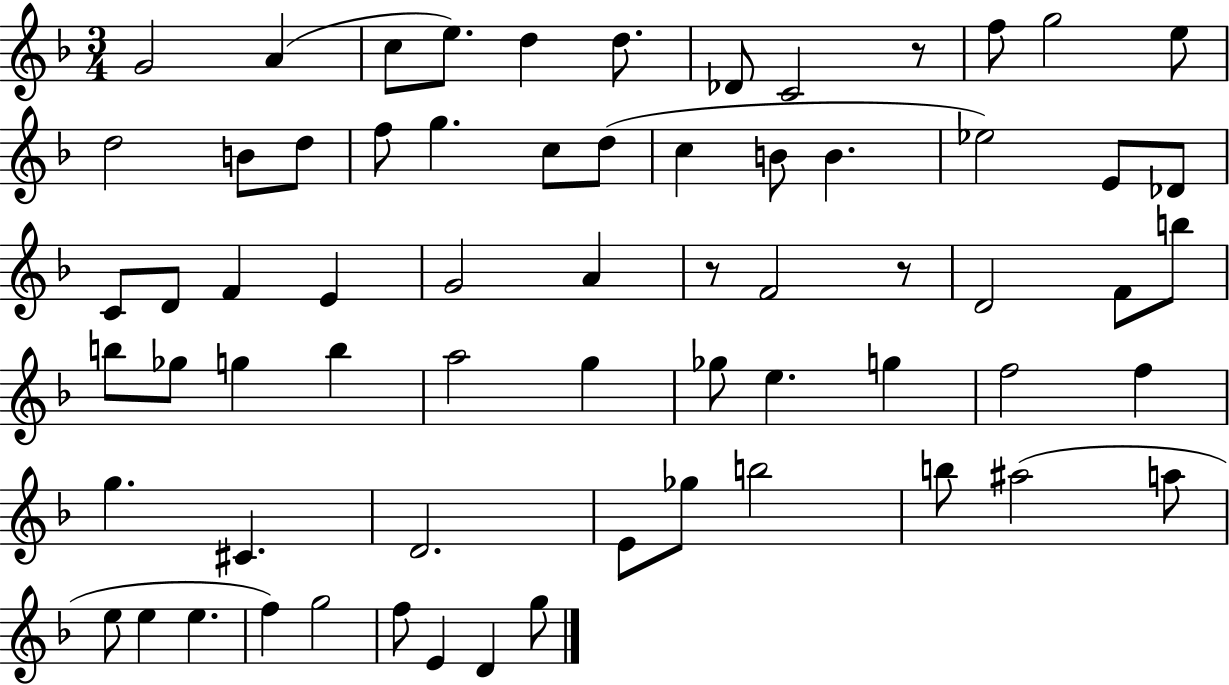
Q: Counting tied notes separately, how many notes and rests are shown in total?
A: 66